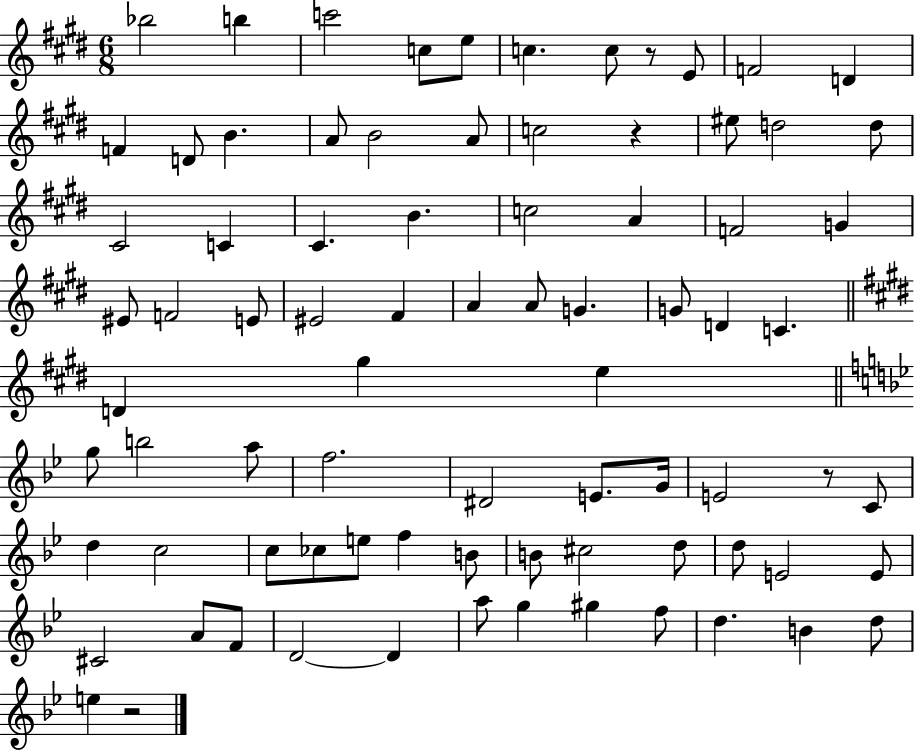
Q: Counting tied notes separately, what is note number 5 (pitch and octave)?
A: E5